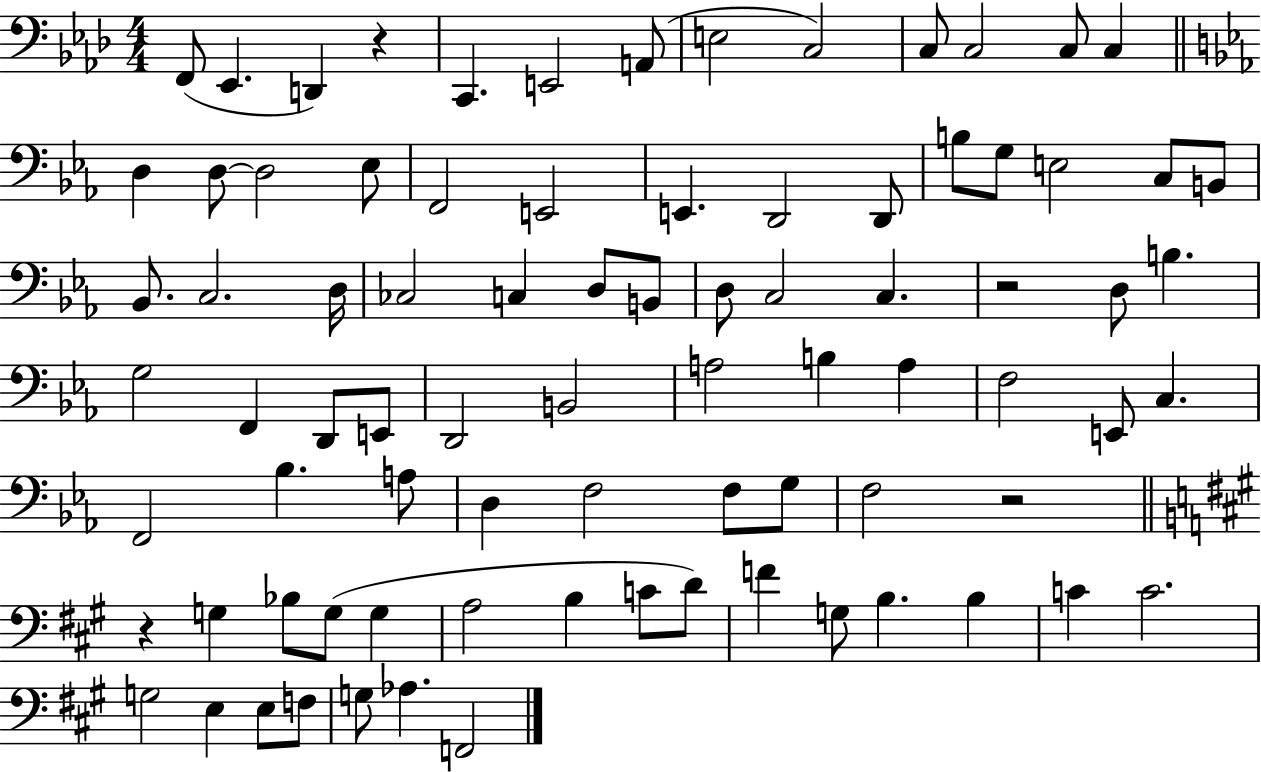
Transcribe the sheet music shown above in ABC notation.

X:1
T:
M:4/4
L:1/8
K:Ab clef=bass
(F,, E,,3 =D,,2) z2 | C,,3 =E,,4 (=A,, | =E,4 C,4) | C, C,4 C, C,2 ||
K:Cm clef=bass
D,2 D,- D,4 E, | F,,4 =E,,4 | =E,,3 D,,4 D,, | =B, G, =E,4 C, =B,, |
B,,3/2 C,6 D,/2 | _C,4 =C,2 D, =B,, | D, C,4 C,3 | z4 D, =B,3 |
G,4 F,,2 D,, =E,, | D,,4 =B,,4 | =A,4 =B,2 =A,2 | F,4 =E,, C,3 |
F,,4 B,3 =A, | D,2 F,4 F, G, | F,4 z4 ||
K:A clef=bass
z2 =G,2 _B, (=G, =G,2 | A,4 B,2 =C D) | =F2 =G, B,3 B,2 | =C2 =C6 |
=G,4 E,2 E, =F, | =G, _A,3 =F,,4 |]